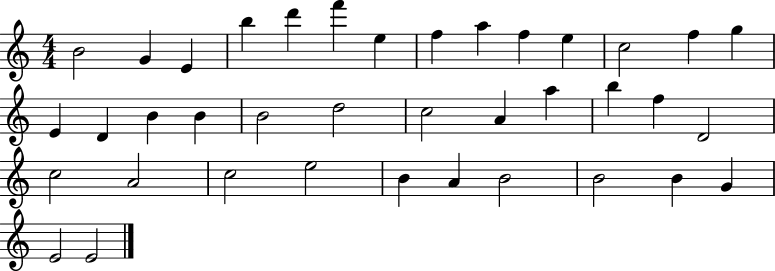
X:1
T:
M:4/4
L:1/8
K:C
B4 G2 E2 | b2 d'2 f'2 e2 | f2 a2 f2 e2 | c4 f2 g2 |
E2 D2 B2 B2 | B4 d4 | c4 A2 a2 | b2 f2 D4 |
c4 A4 | c4 e4 | B2 A2 B4 | B4 B2 G2 |
E4 E4 |]